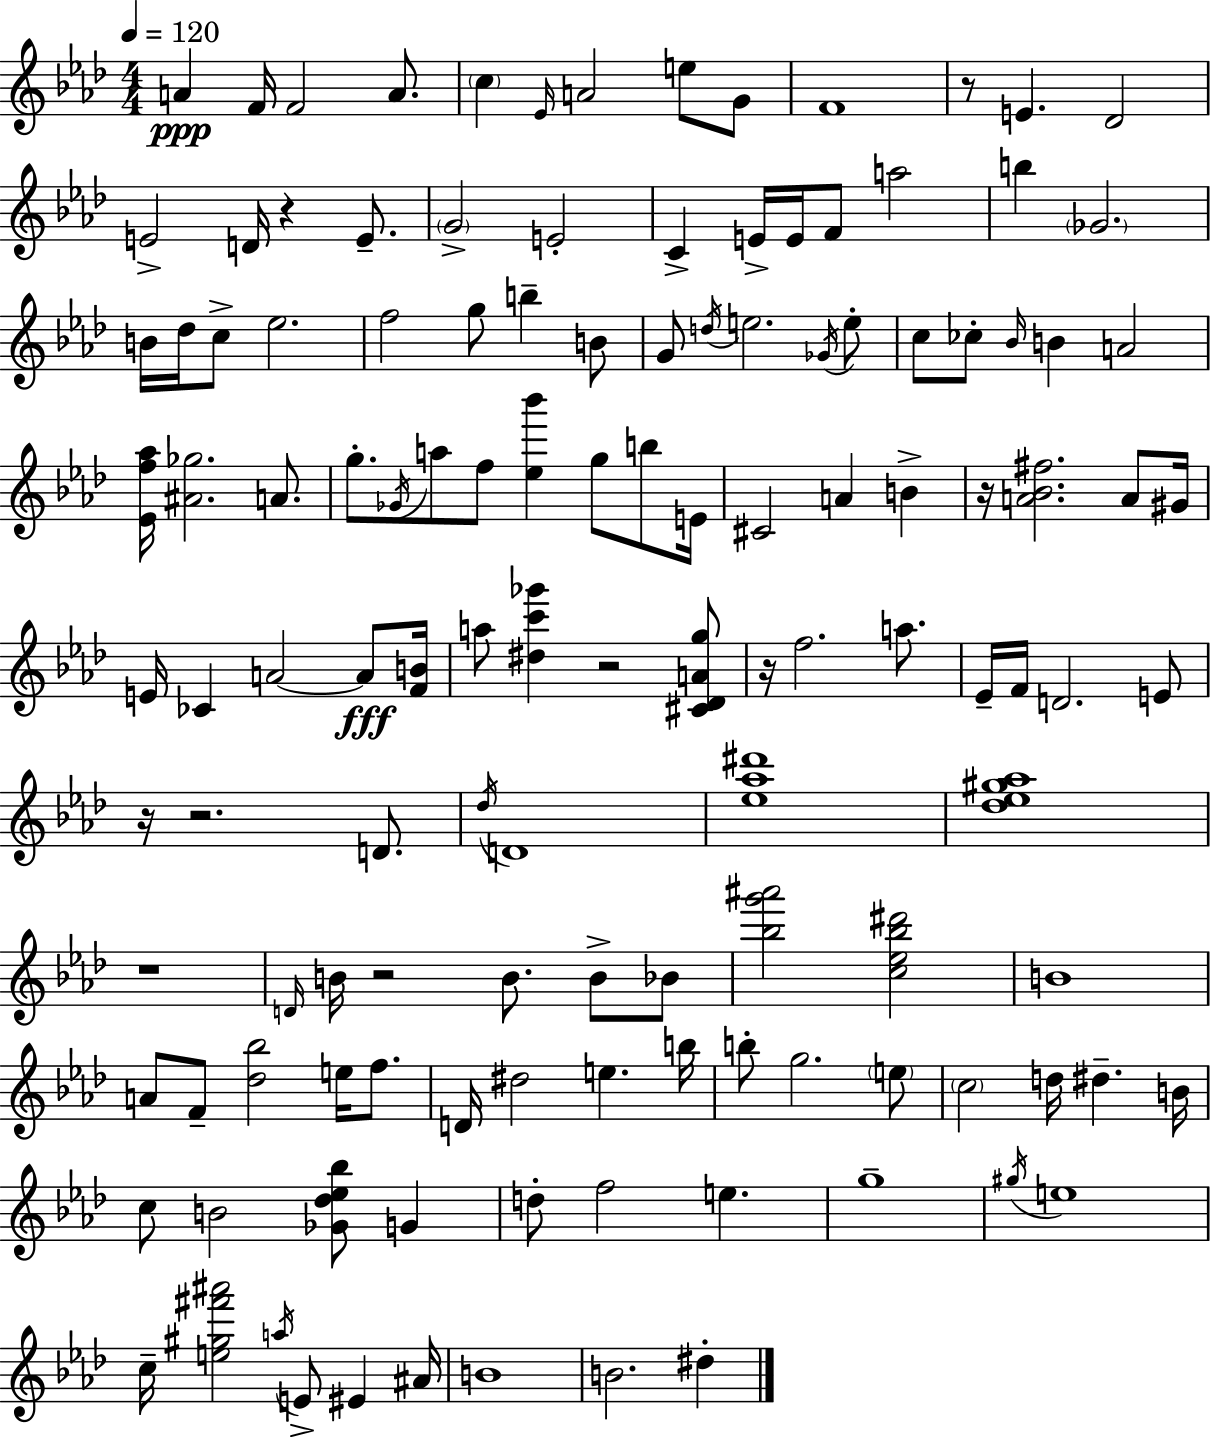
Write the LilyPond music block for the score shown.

{
  \clef treble
  \numericTimeSignature
  \time 4/4
  \key aes \major
  \tempo 4 = 120
  a'4\ppp f'16 f'2 a'8. | \parenthesize c''4 \grace { ees'16 } a'2 e''8 g'8 | f'1 | r8 e'4. des'2 | \break e'2-> d'16 r4 e'8.-- | \parenthesize g'2-> e'2-. | c'4-> e'16-> e'16 f'8 a''2 | b''4 \parenthesize ges'2. | \break b'16 des''16 c''8-> ees''2. | f''2 g''8 b''4-- b'8 | g'8 \acciaccatura { d''16 } e''2. \acciaccatura { ges'16 } e''8-. | c''8 ces''8-. \grace { bes'16 } b'4 a'2 | \break <ees' f'' aes''>16 <ais' ges''>2. a'8. | g''8.-. \acciaccatura { ges'16 } a''8 f''8 <ees'' bes'''>4 g''8 b''8 e'16 | cis'2 a'4 b'4-> | r16 <a' bes' fis''>2. a'8 gis'16 | \break e'16 ces'4 a'2~ a'8\fff <f' b'>16 | a''8 <dis'' c''' ges'''>4 r2 <cis' des' a' g''>8 | r16 f''2. a''8. | ees'16-- f'16 d'2. e'8 | \break r16 r2. d'8. | \acciaccatura { des''16 } d'1 | <ees'' aes'' dis'''>1 | <des'' ees'' gis'' aes''>1 | \break r1 | \grace { d'16 } b'16 r2 b'8. b'8-> bes'8 | <bes'' g''' ais'''>2 <c'' ees'' bes'' dis'''>2 | b'1 | \break a'8 f'8-- <des'' bes''>2 e''16 f''8. | d'16 dis''2 e''4. b''16 | b''8-. g''2. \parenthesize e''8 | \parenthesize c''2 d''16 dis''4.-- b'16 | \break c''8 b'2 <ges' des'' ees'' bes''>8 g'4 | d''8-. f''2 e''4. | g''1-- | \acciaccatura { gis''16 } e''1 | \break c''16-- <e'' gis'' fis''' ais'''>2 \acciaccatura { a''16 } e'8-> eis'4 ais'16 | b'1 | b'2. dis''4-. | \bar "|."
}